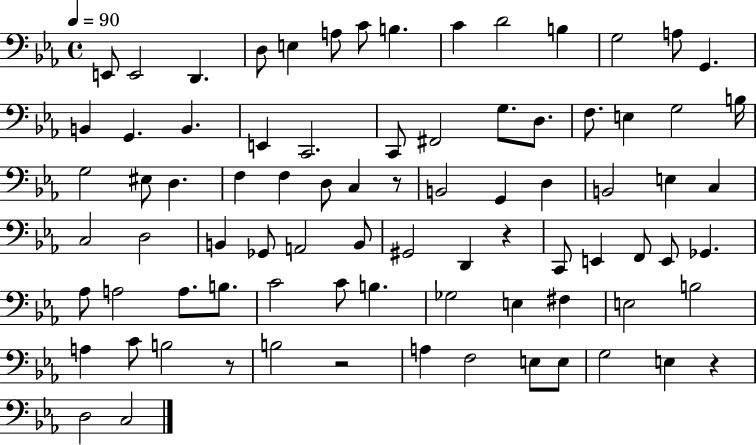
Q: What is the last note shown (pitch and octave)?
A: C3